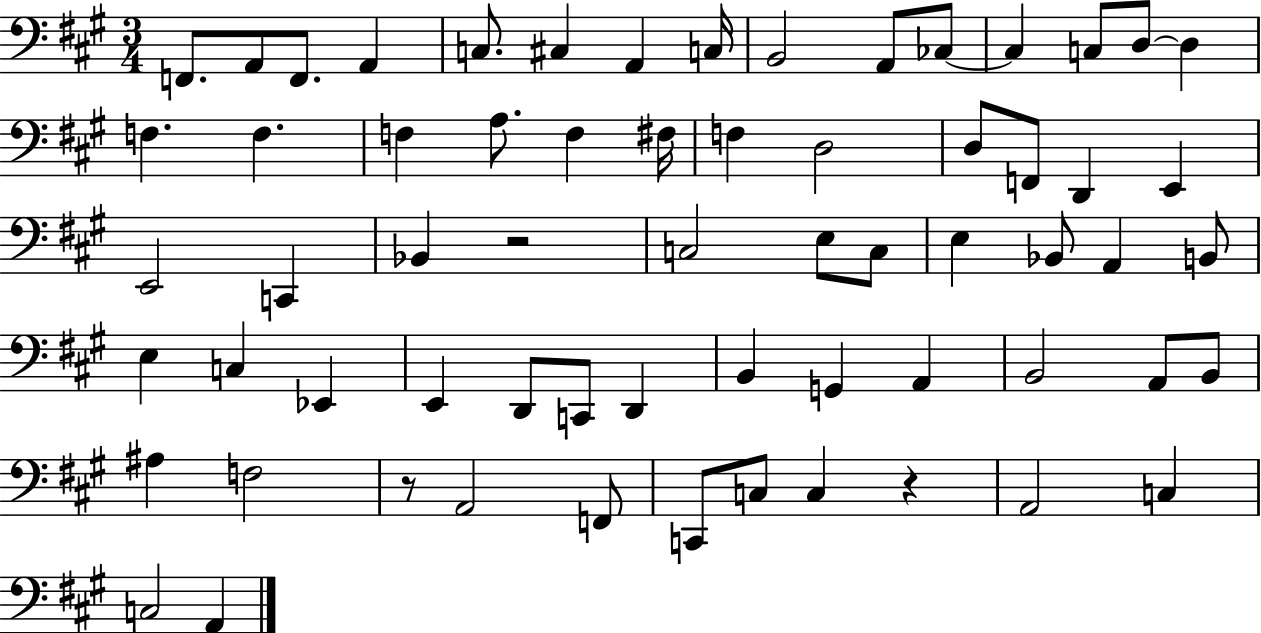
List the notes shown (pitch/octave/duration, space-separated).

F2/e. A2/e F2/e. A2/q C3/e. C#3/q A2/q C3/s B2/h A2/e Cb3/e Cb3/q C3/e D3/e D3/q F3/q. F3/q. F3/q A3/e. F3/q F#3/s F3/q D3/h D3/e F2/e D2/q E2/q E2/h C2/q Bb2/q R/h C3/h E3/e C3/e E3/q Bb2/e A2/q B2/e E3/q C3/q Eb2/q E2/q D2/e C2/e D2/q B2/q G2/q A2/q B2/h A2/e B2/e A#3/q F3/h R/e A2/h F2/e C2/e C3/e C3/q R/q A2/h C3/q C3/h A2/q